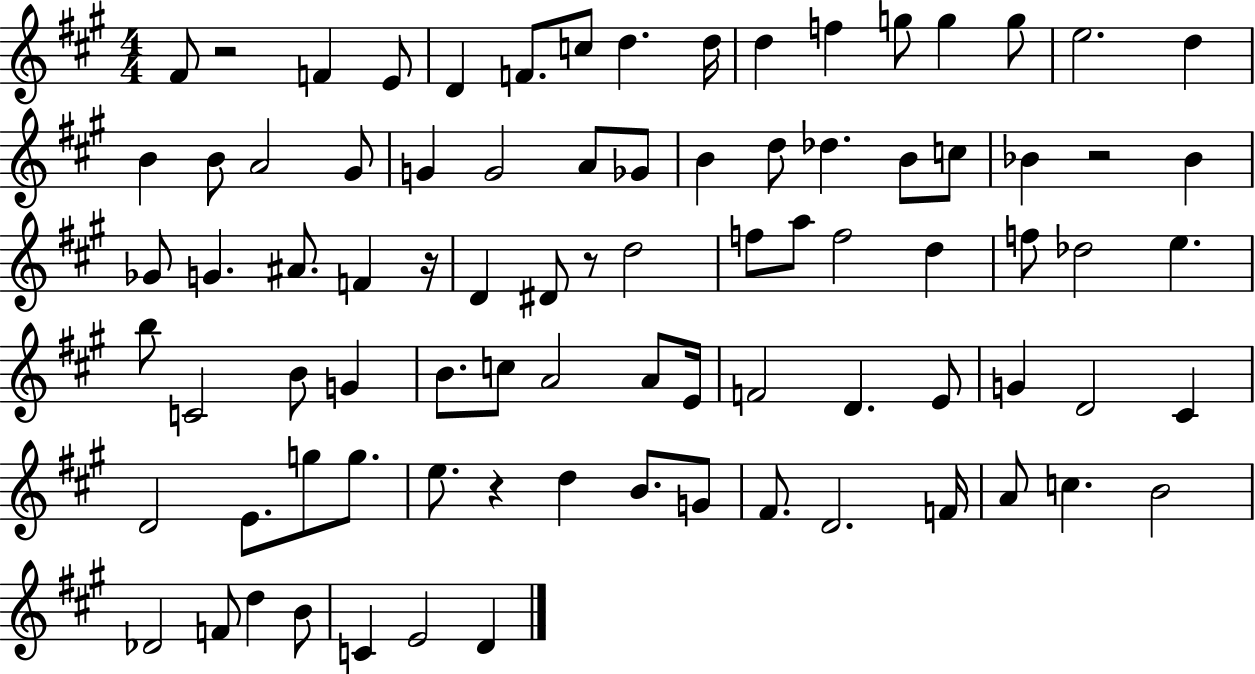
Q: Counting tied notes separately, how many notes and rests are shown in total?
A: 85